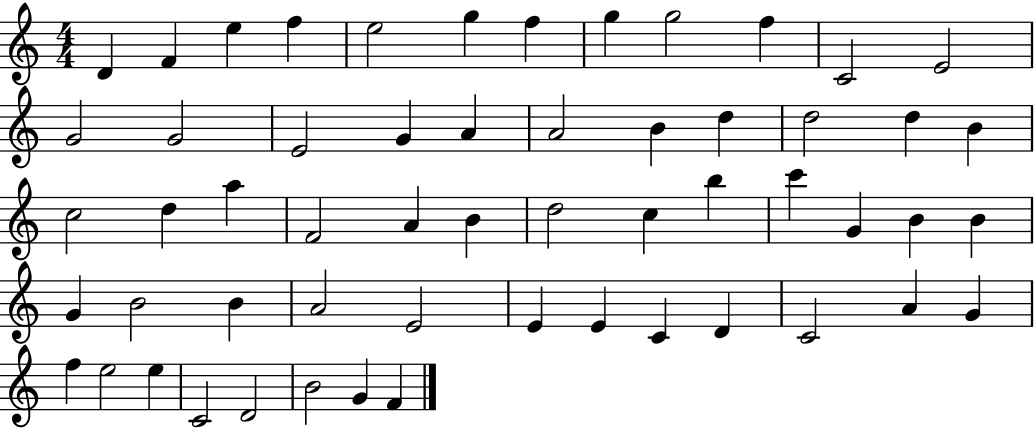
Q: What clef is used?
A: treble